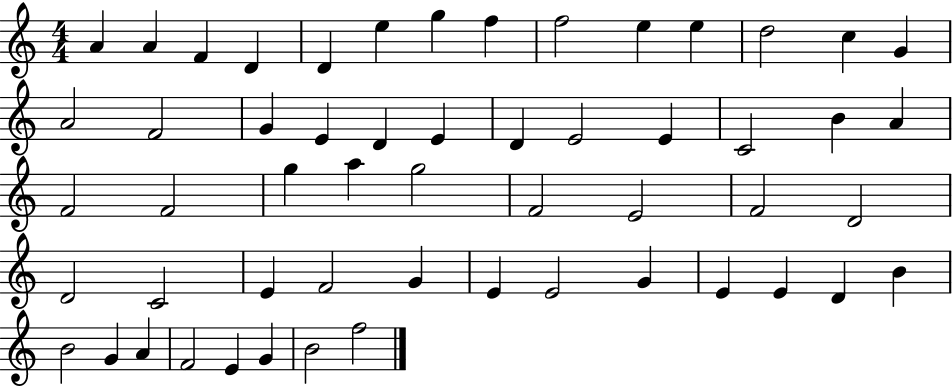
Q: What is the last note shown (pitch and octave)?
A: F5